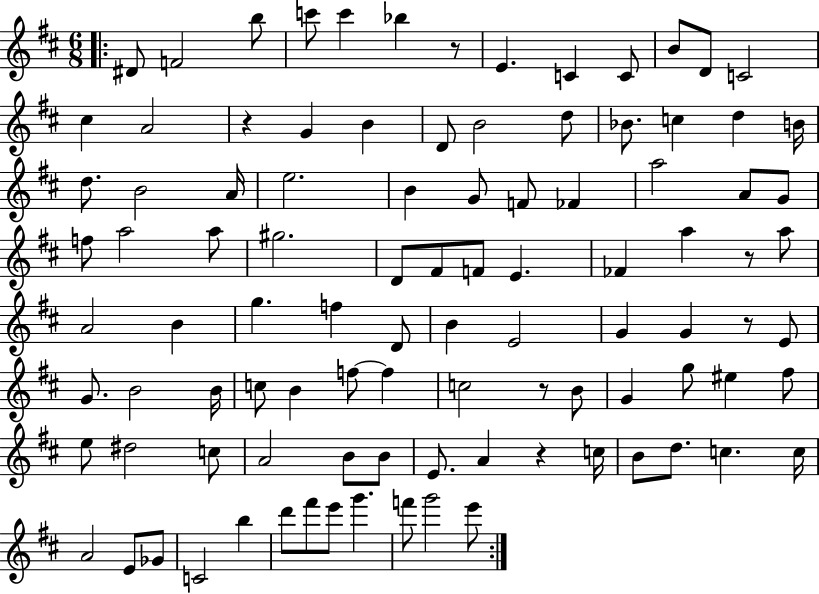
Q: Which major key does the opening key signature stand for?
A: D major